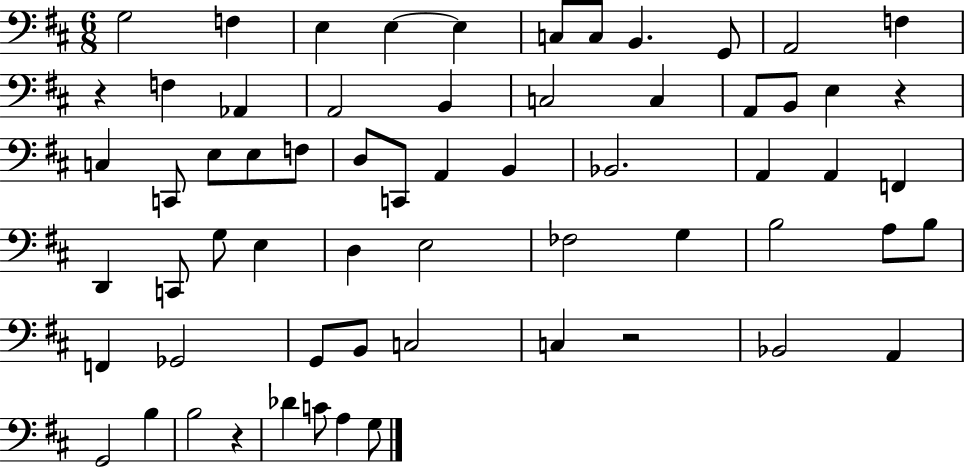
{
  \clef bass
  \numericTimeSignature
  \time 6/8
  \key d \major
  g2 f4 | e4 e4~ e4 | c8 c8 b,4. g,8 | a,2 f4 | \break r4 f4 aes,4 | a,2 b,4 | c2 c4 | a,8 b,8 e4 r4 | \break c4 c,8 e8 e8 f8 | d8 c,8 a,4 b,4 | bes,2. | a,4 a,4 f,4 | \break d,4 c,8 g8 e4 | d4 e2 | fes2 g4 | b2 a8 b8 | \break f,4 ges,2 | g,8 b,8 c2 | c4 r2 | bes,2 a,4 | \break g,2 b4 | b2 r4 | des'4 c'8 a4 g8 | \bar "|."
}